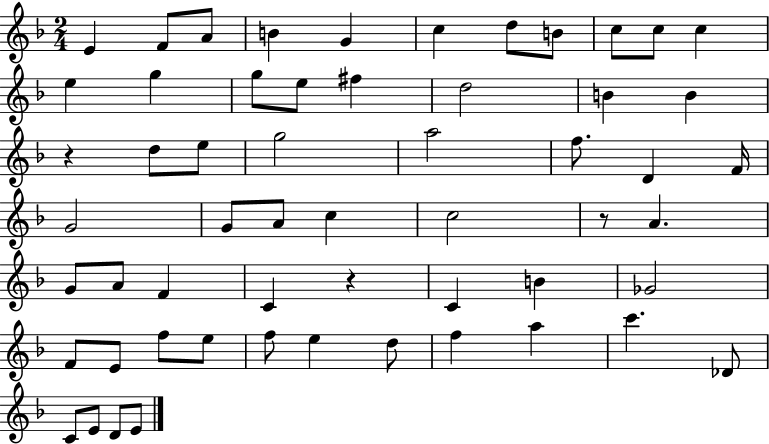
{
  \clef treble
  \numericTimeSignature
  \time 2/4
  \key f \major
  e'4 f'8 a'8 | b'4 g'4 | c''4 d''8 b'8 | c''8 c''8 c''4 | \break e''4 g''4 | g''8 e''8 fis''4 | d''2 | b'4 b'4 | \break r4 d''8 e''8 | g''2 | a''2 | f''8. d'4 f'16 | \break g'2 | g'8 a'8 c''4 | c''2 | r8 a'4. | \break g'8 a'8 f'4 | c'4 r4 | c'4 b'4 | ges'2 | \break f'8 e'8 f''8 e''8 | f''8 e''4 d''8 | f''4 a''4 | c'''4. des'8 | \break c'8 e'8 d'8 e'8 | \bar "|."
}